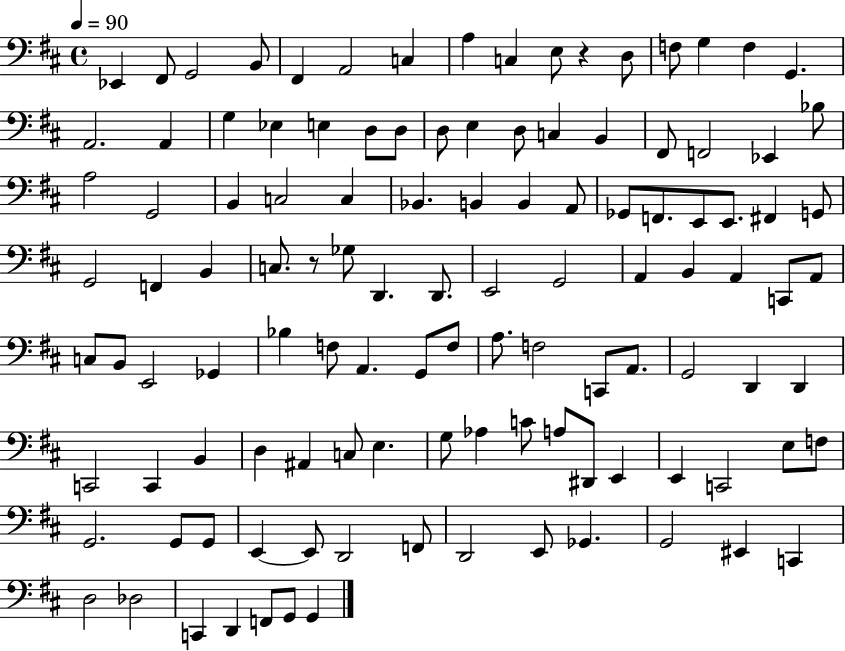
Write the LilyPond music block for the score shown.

{
  \clef bass
  \time 4/4
  \defaultTimeSignature
  \key d \major
  \tempo 4 = 90
  ees,4 fis,8 g,2 b,8 | fis,4 a,2 c4 | a4 c4 e8 r4 d8 | f8 g4 f4 g,4. | \break a,2. a,4 | g4 ees4 e4 d8 d8 | d8 e4 d8 c4 b,4 | fis,8 f,2 ees,4 bes8 | \break a2 g,2 | b,4 c2 c4 | bes,4. b,4 b,4 a,8 | ges,8 f,8. e,8 e,8. fis,4 g,8 | \break g,2 f,4 b,4 | c8. r8 ges8 d,4. d,8. | e,2 g,2 | a,4 b,4 a,4 c,8 a,8 | \break c8 b,8 e,2 ges,4 | bes4 f8 a,4. g,8 f8 | a8. f2 c,8 a,8. | g,2 d,4 d,4 | \break c,2 c,4 b,4 | d4 ais,4 c8 e4. | g8 aes4 c'8 a8 dis,8 e,4 | e,4 c,2 e8 f8 | \break g,2. g,8 g,8 | e,4~ e,8 d,2 f,8 | d,2 e,8 ges,4. | g,2 eis,4 c,4 | \break d2 des2 | c,4 d,4 f,8 g,8 g,4 | \bar "|."
}